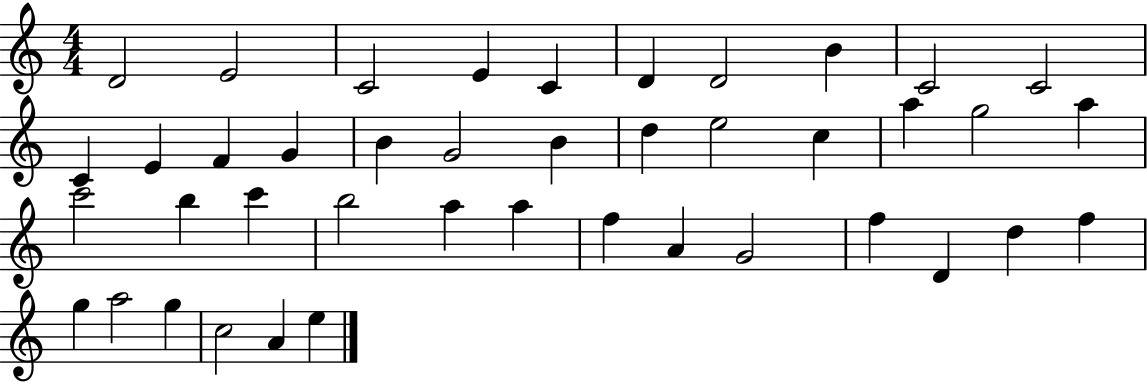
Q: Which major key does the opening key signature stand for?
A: C major